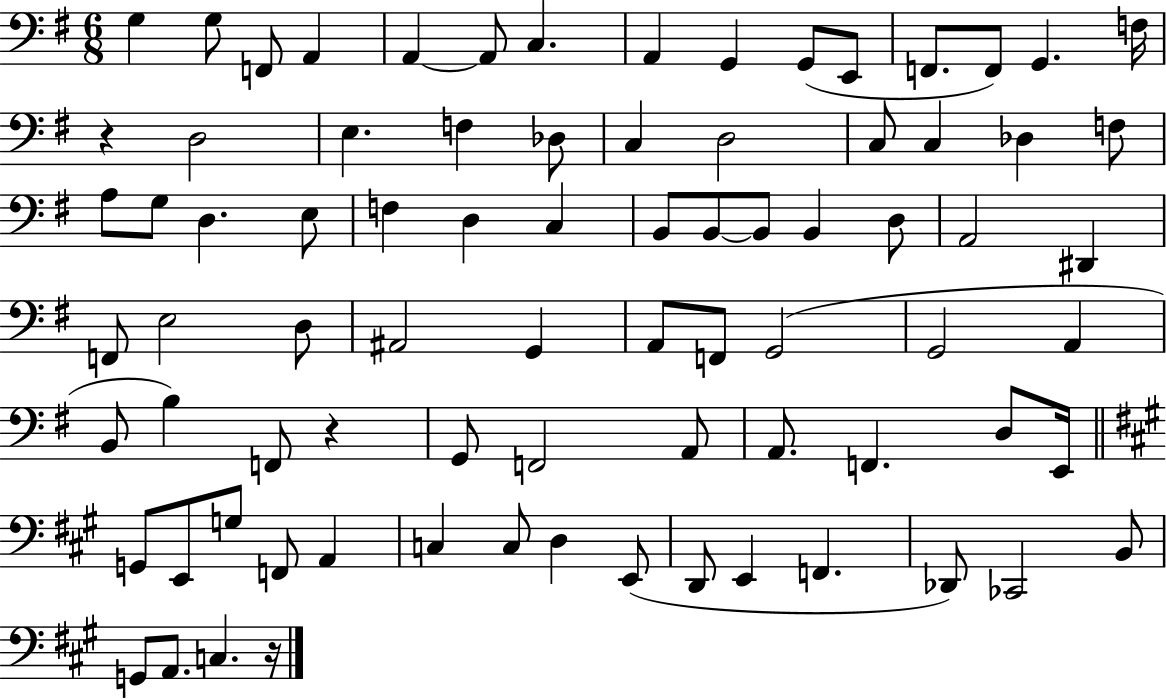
X:1
T:
M:6/8
L:1/8
K:G clef=bass
G,2 G, =F,, A,,2 | A,,2- A,, C,3 | A,,2 G,,2 (G,, E,, | =F,,3/2 =F,,) G,,3 =F,/2 |
z2 D,4 | E,3 =F,2 _D, | C,2 D,4 | C, C,2 _D,2 =F, |
A, G, D,3 E, | =F,2 D,2 C,2 | B,, B,,- B,, B,,2 D, | A,,4 ^D,,2 |
=F,, E,4 D, | ^A,,4 G,,2 | A,, =F,, (G,,4 | G,,4 A,,2 |
B,, B,2) =F,, z2 | G,, =F,,4 A,, | A,,3/2 =F,,3 D, E,,/2 ||
K:A clef=bass
=G,, E,, =G, =F,, A,,2 | =C,2 =C, D,2 (E,, | D,, E,,2 =F,,3 | _D,,) _C,,4 B,, |
=G,, A,,3/2 =C,3 z/2 |]